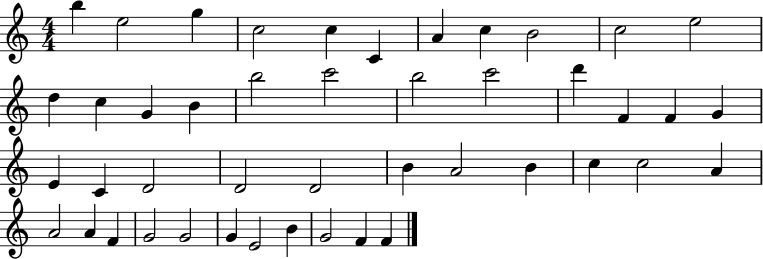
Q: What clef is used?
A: treble